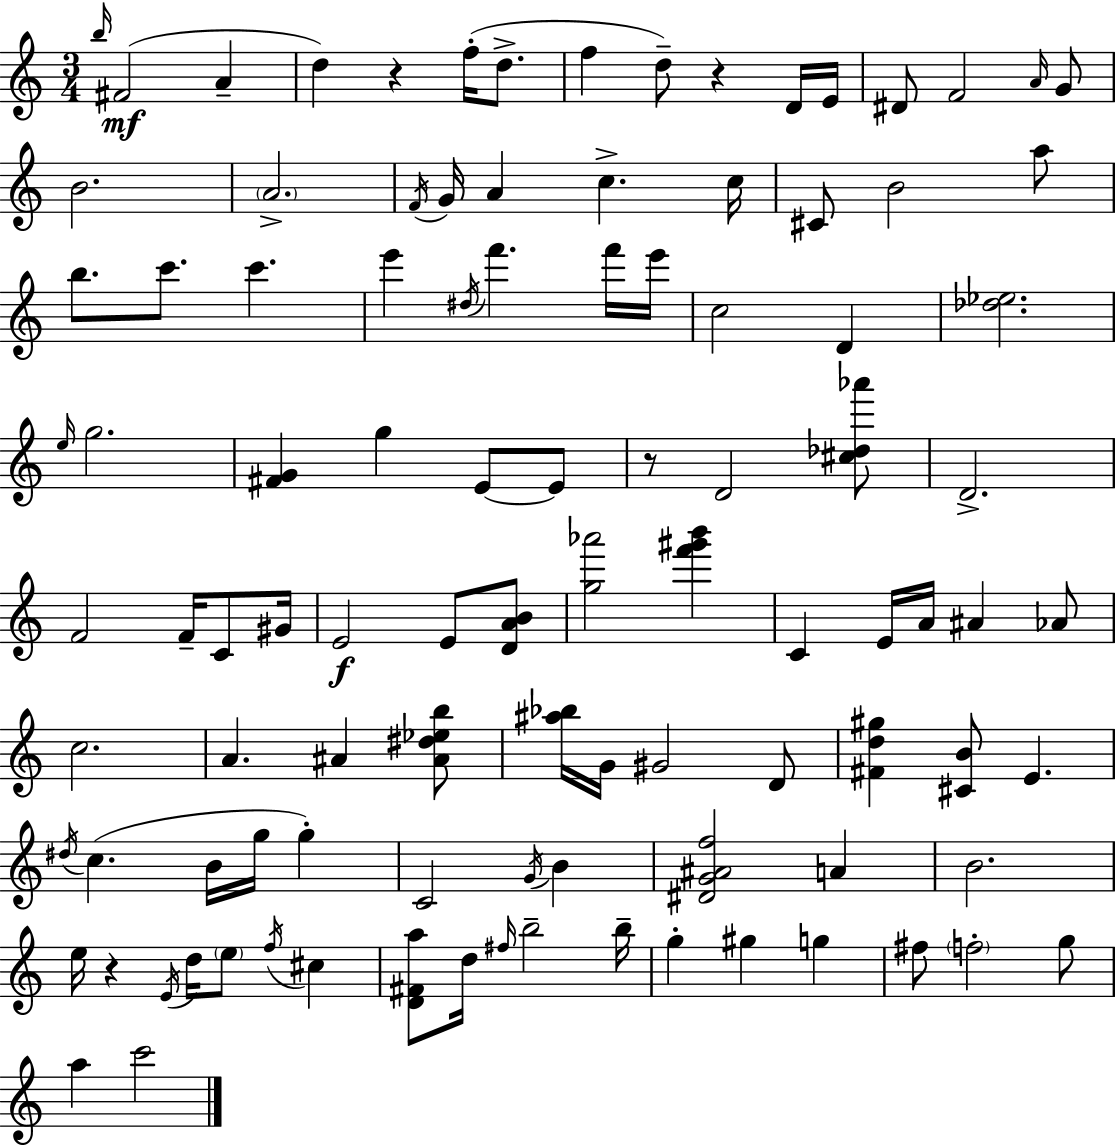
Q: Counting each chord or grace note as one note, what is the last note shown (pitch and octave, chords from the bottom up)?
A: C6